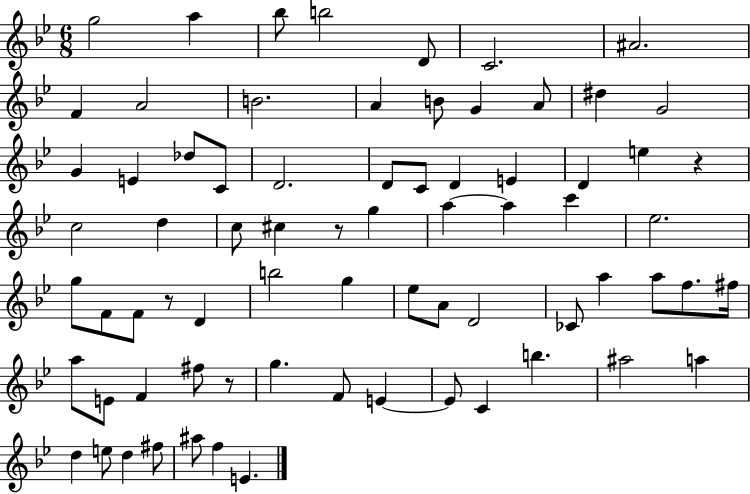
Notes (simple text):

G5/h A5/q Bb5/e B5/h D4/e C4/h. A#4/h. F4/q A4/h B4/h. A4/q B4/e G4/q A4/e D#5/q G4/h G4/q E4/q Db5/e C4/e D4/h. D4/e C4/e D4/q E4/q D4/q E5/q R/q C5/h D5/q C5/e C#5/q R/e G5/q A5/q A5/q C6/q Eb5/h. G5/e F4/e F4/e R/e D4/q B5/h G5/q Eb5/e A4/e D4/h Cb4/e A5/q A5/e F5/e. F#5/s A5/e E4/e F4/q F#5/e R/e G5/q. F4/e E4/q E4/e C4/q B5/q. A#5/h A5/q D5/q E5/e D5/q F#5/e A#5/e F5/q E4/q.